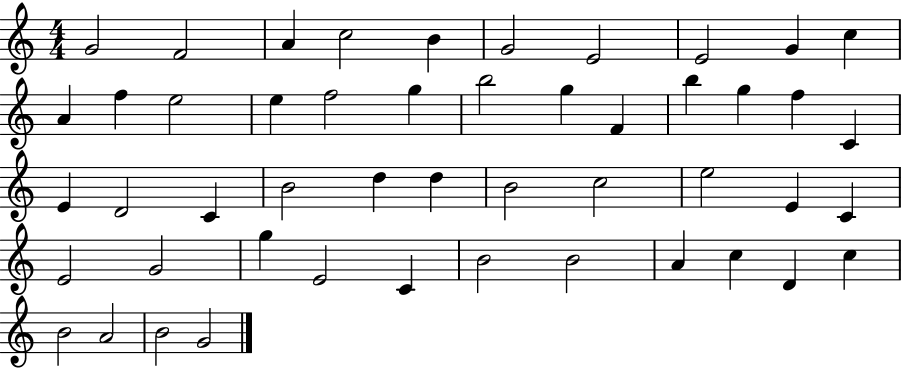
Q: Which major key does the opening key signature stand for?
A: C major